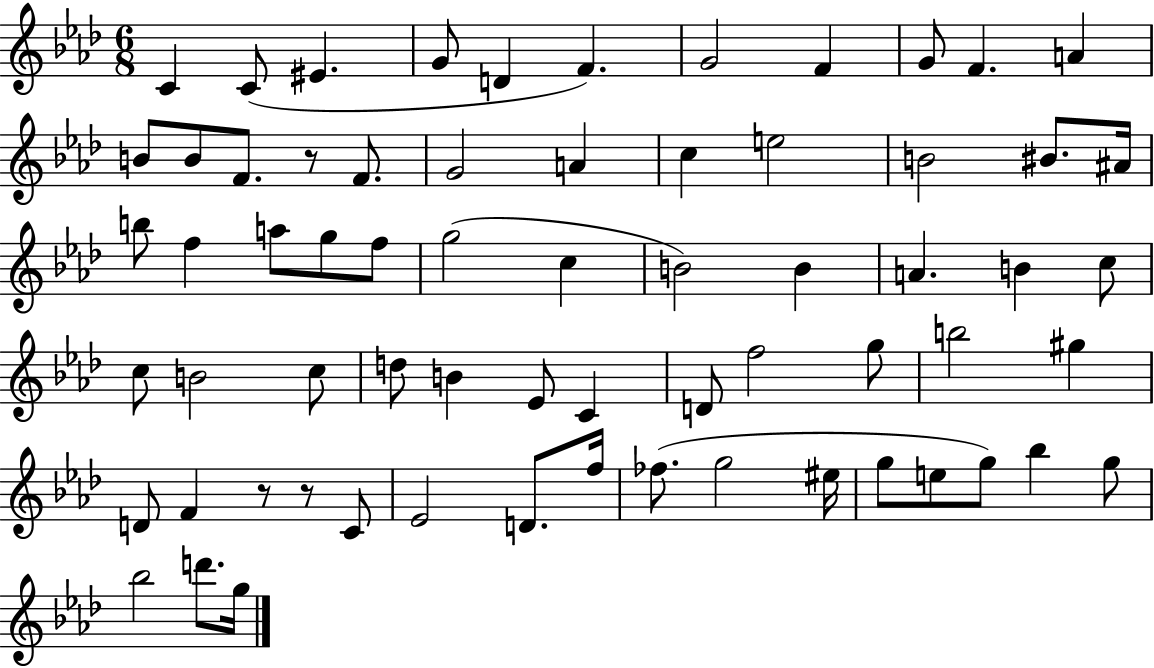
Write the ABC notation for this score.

X:1
T:
M:6/8
L:1/8
K:Ab
C2 (C ^E3 | G =D2 F3) | G4 F2 | G F3 =A2 |
=B =B F3/2 z F3/2 | G4 =A2 | c2 =e4 | =B4 ^B3/2 ^A/2 |
=b f2 =a g f | (g4 c2 | =B4) =B2 | =A3 =B2 c |
c =B4 c | =d =B2 E C2 | =D f4 g | =b4 ^g2 |
=D F2 z z C | E4 =D3/2 f/2 | (_f3/2 g4 ^e/2 | g =e g) b2 g |
b4 =d'3/2 g/2 |]